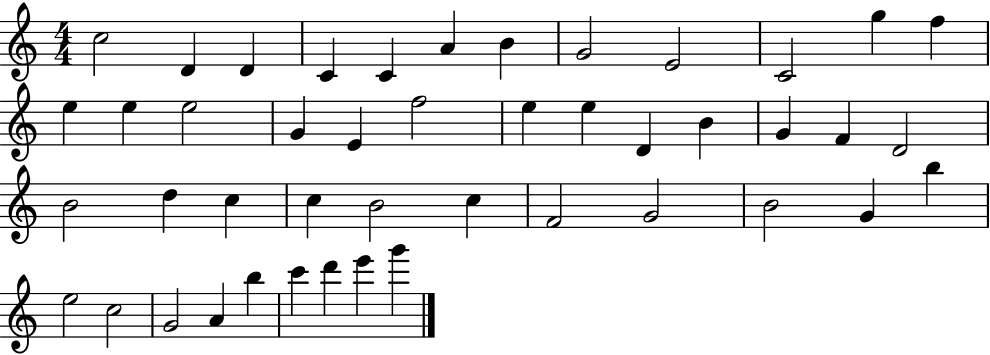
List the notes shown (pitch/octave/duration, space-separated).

C5/h D4/q D4/q C4/q C4/q A4/q B4/q G4/h E4/h C4/h G5/q F5/q E5/q E5/q E5/h G4/q E4/q F5/h E5/q E5/q D4/q B4/q G4/q F4/q D4/h B4/h D5/q C5/q C5/q B4/h C5/q F4/h G4/h B4/h G4/q B5/q E5/h C5/h G4/h A4/q B5/q C6/q D6/q E6/q G6/q